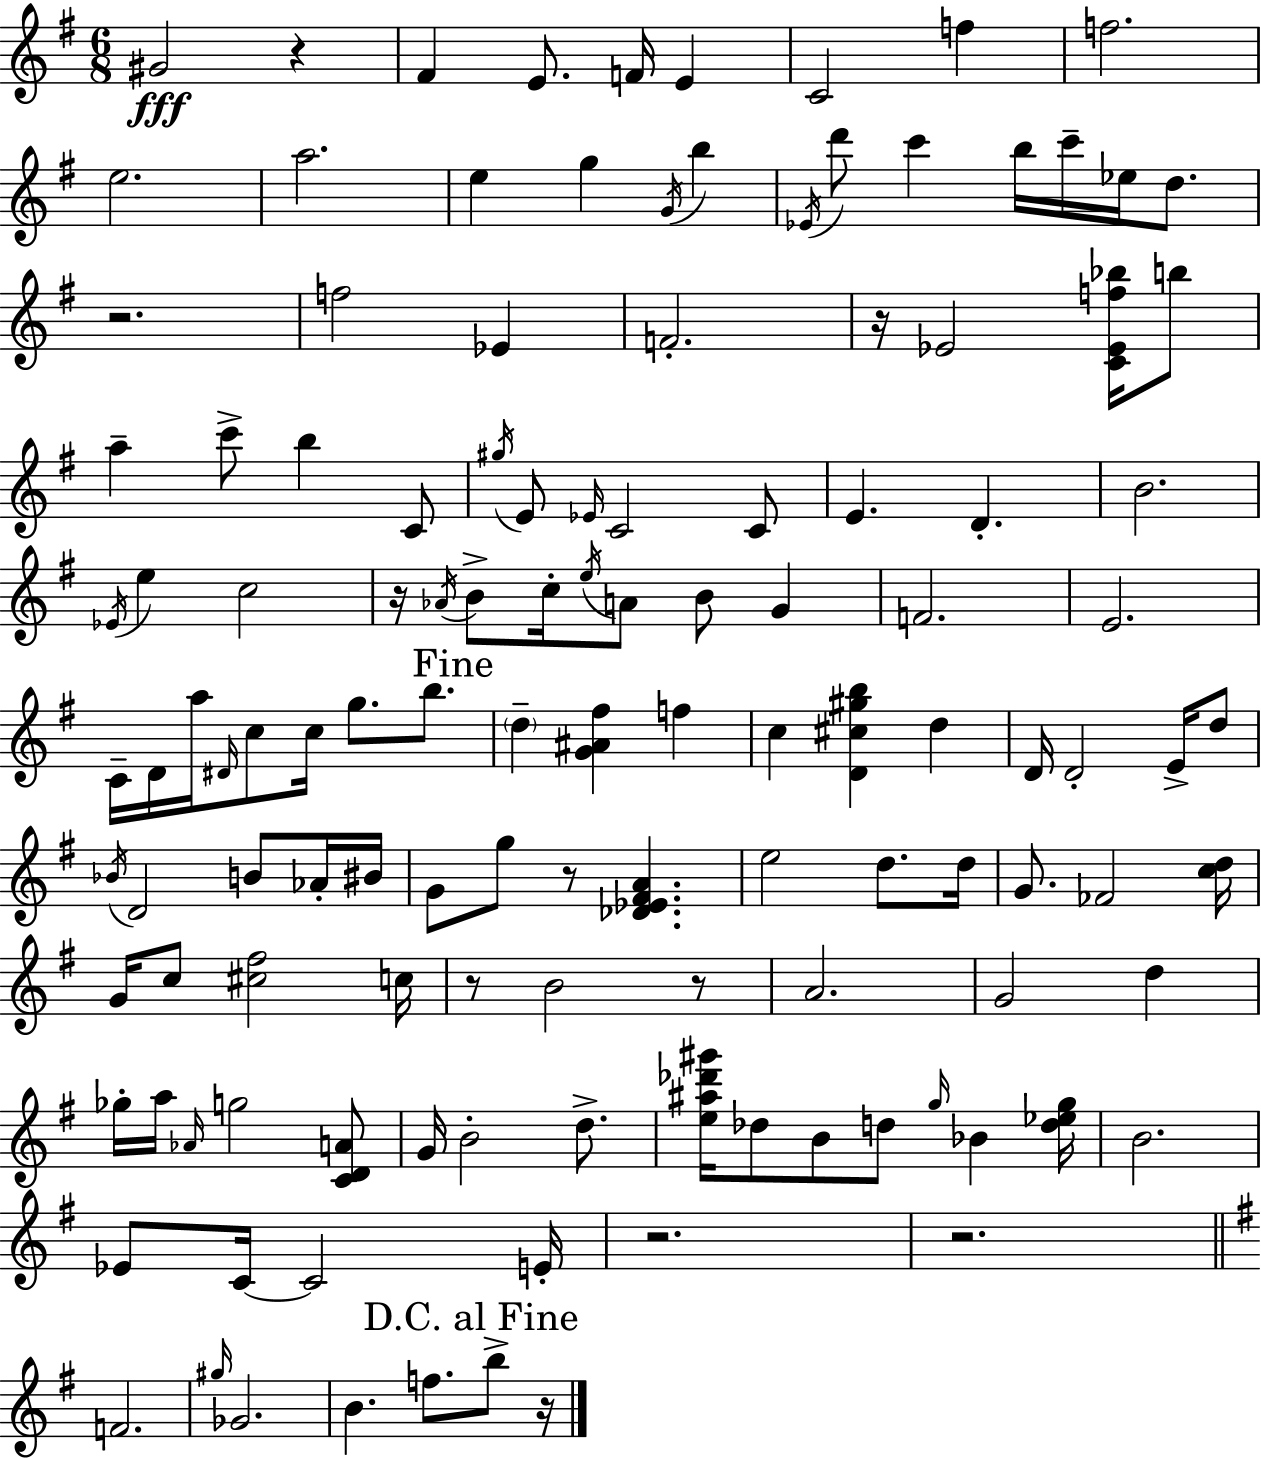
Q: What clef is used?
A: treble